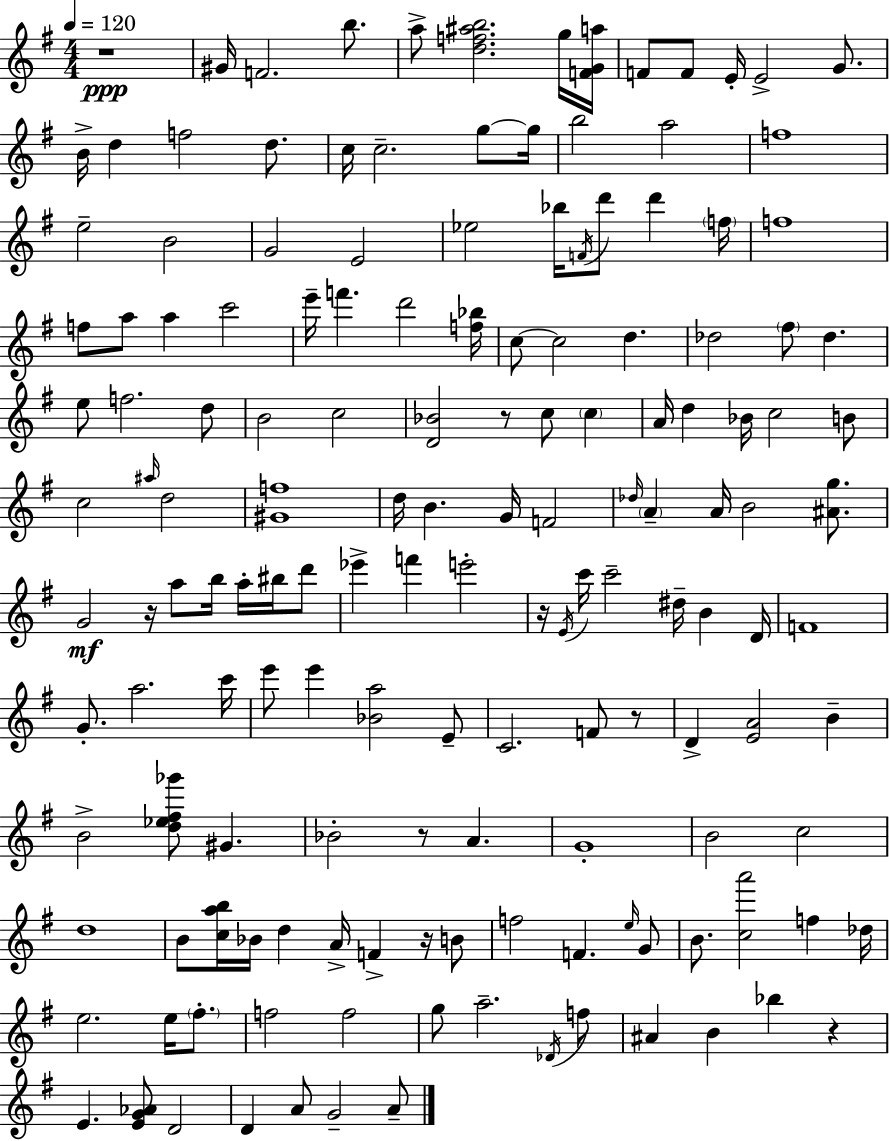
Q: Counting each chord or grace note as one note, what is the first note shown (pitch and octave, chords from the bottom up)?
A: G#4